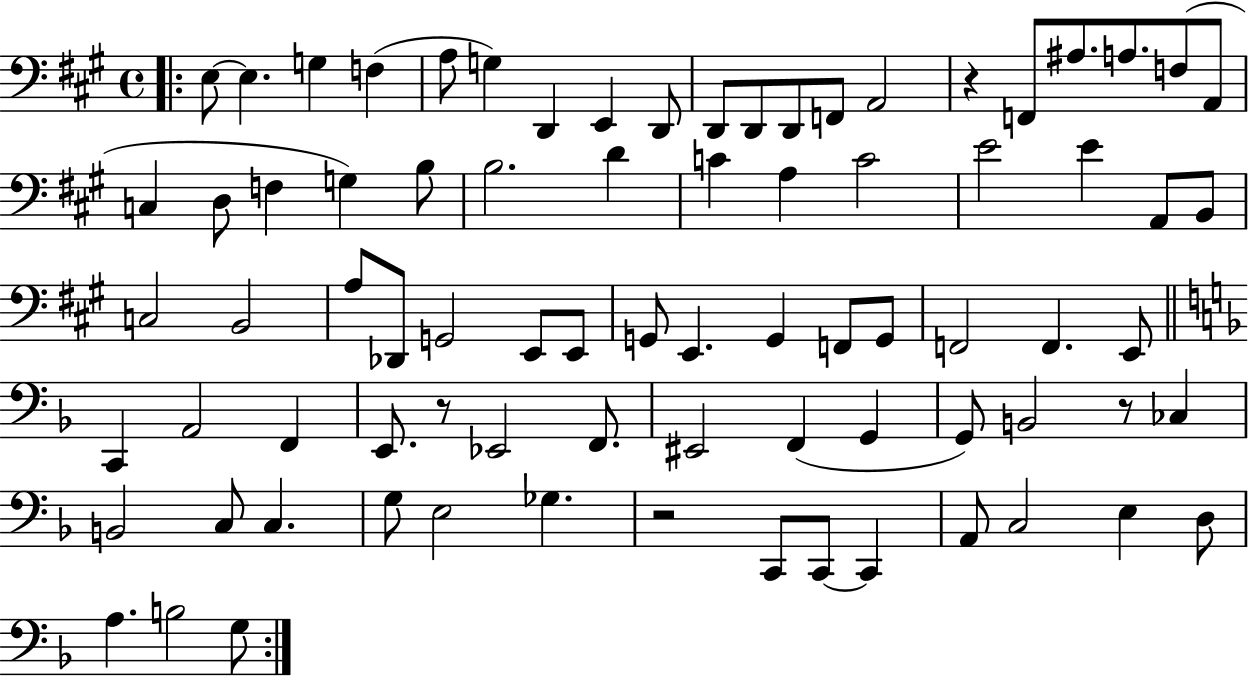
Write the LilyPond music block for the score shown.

{
  \clef bass
  \time 4/4
  \defaultTimeSignature
  \key a \major
  \repeat volta 2 { \bar ".|:" e8~ e4. g4 f4( | a8 g4) d,4 e,4 d,8 | d,8 d,8 d,8 f,8 a,2 | r4 f,8 ais8. a8. f8( a,8 | \break c4 d8 f4 g4) b8 | b2. d'4 | c'4 a4 c'2 | e'2 e'4 a,8 b,8 | \break c2 b,2 | a8 des,8 g,2 e,8 e,8 | g,8 e,4. g,4 f,8 g,8 | f,2 f,4. e,8 | \break \bar "||" \break \key f \major c,4 a,2 f,4 | e,8. r8 ees,2 f,8. | eis,2 f,4( g,4 | g,8) b,2 r8 ces4 | \break b,2 c8 c4. | g8 e2 ges4. | r2 c,8 c,8~ c,4 | a,8 c2 e4 d8 | \break a4. b2 g8 | }
}